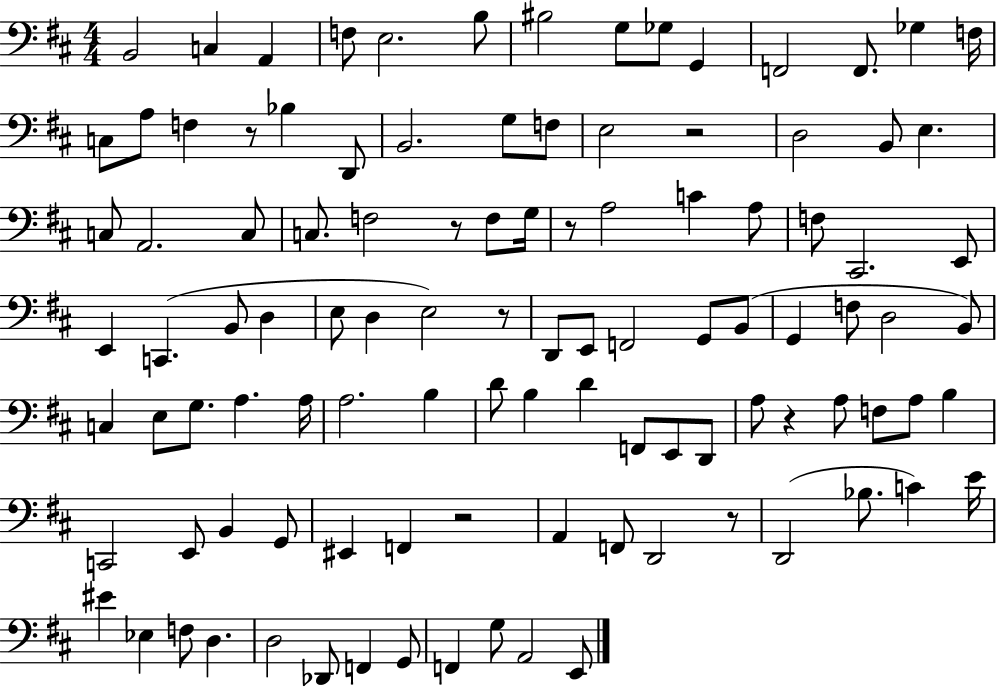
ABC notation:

X:1
T:
M:4/4
L:1/8
K:D clef=bass
B,,4 =C,2 A,,2 | =F, E,6 B, | ^B,4 G, _G, =G,,2 | =F,,4 =F,,3/2 _G,2 =F,/2 |
=C, A, =F,2 z _B,2 D,, | B,,6 G, =F, | E,4 z4 | D,4 B,, E,3 |
=C, A,,6 =C, | =C,3/2 =F,4 z =F, G,/2 | z A,4 =C2 A, | =F, C,,6 E,, |
E,,2 (=C,,3 B,, D,2 | E, D,2 E,4) z | D,, E,, =F,,4 G,, (B,, | G,,2 =F, D,4 B,,) |
=C,2 E, G,3/2 A,3 A,/2 | A,6 B,2 | D B,2 D2 =F,, E,, D,, | A, z2 A, =F, A, B,2 |
=C,,4 E,, B,,2 G,, | ^E,,2 =F,,2 z4 | A,,2 =F,, D,,4 z | (D,,4 _B,3/2 =C2) E/2 |
^E2 _E,2 =F, D,3 | D,4 _D,, =F,,2 G,, | =F,,2 G, A,,4 E,, |]